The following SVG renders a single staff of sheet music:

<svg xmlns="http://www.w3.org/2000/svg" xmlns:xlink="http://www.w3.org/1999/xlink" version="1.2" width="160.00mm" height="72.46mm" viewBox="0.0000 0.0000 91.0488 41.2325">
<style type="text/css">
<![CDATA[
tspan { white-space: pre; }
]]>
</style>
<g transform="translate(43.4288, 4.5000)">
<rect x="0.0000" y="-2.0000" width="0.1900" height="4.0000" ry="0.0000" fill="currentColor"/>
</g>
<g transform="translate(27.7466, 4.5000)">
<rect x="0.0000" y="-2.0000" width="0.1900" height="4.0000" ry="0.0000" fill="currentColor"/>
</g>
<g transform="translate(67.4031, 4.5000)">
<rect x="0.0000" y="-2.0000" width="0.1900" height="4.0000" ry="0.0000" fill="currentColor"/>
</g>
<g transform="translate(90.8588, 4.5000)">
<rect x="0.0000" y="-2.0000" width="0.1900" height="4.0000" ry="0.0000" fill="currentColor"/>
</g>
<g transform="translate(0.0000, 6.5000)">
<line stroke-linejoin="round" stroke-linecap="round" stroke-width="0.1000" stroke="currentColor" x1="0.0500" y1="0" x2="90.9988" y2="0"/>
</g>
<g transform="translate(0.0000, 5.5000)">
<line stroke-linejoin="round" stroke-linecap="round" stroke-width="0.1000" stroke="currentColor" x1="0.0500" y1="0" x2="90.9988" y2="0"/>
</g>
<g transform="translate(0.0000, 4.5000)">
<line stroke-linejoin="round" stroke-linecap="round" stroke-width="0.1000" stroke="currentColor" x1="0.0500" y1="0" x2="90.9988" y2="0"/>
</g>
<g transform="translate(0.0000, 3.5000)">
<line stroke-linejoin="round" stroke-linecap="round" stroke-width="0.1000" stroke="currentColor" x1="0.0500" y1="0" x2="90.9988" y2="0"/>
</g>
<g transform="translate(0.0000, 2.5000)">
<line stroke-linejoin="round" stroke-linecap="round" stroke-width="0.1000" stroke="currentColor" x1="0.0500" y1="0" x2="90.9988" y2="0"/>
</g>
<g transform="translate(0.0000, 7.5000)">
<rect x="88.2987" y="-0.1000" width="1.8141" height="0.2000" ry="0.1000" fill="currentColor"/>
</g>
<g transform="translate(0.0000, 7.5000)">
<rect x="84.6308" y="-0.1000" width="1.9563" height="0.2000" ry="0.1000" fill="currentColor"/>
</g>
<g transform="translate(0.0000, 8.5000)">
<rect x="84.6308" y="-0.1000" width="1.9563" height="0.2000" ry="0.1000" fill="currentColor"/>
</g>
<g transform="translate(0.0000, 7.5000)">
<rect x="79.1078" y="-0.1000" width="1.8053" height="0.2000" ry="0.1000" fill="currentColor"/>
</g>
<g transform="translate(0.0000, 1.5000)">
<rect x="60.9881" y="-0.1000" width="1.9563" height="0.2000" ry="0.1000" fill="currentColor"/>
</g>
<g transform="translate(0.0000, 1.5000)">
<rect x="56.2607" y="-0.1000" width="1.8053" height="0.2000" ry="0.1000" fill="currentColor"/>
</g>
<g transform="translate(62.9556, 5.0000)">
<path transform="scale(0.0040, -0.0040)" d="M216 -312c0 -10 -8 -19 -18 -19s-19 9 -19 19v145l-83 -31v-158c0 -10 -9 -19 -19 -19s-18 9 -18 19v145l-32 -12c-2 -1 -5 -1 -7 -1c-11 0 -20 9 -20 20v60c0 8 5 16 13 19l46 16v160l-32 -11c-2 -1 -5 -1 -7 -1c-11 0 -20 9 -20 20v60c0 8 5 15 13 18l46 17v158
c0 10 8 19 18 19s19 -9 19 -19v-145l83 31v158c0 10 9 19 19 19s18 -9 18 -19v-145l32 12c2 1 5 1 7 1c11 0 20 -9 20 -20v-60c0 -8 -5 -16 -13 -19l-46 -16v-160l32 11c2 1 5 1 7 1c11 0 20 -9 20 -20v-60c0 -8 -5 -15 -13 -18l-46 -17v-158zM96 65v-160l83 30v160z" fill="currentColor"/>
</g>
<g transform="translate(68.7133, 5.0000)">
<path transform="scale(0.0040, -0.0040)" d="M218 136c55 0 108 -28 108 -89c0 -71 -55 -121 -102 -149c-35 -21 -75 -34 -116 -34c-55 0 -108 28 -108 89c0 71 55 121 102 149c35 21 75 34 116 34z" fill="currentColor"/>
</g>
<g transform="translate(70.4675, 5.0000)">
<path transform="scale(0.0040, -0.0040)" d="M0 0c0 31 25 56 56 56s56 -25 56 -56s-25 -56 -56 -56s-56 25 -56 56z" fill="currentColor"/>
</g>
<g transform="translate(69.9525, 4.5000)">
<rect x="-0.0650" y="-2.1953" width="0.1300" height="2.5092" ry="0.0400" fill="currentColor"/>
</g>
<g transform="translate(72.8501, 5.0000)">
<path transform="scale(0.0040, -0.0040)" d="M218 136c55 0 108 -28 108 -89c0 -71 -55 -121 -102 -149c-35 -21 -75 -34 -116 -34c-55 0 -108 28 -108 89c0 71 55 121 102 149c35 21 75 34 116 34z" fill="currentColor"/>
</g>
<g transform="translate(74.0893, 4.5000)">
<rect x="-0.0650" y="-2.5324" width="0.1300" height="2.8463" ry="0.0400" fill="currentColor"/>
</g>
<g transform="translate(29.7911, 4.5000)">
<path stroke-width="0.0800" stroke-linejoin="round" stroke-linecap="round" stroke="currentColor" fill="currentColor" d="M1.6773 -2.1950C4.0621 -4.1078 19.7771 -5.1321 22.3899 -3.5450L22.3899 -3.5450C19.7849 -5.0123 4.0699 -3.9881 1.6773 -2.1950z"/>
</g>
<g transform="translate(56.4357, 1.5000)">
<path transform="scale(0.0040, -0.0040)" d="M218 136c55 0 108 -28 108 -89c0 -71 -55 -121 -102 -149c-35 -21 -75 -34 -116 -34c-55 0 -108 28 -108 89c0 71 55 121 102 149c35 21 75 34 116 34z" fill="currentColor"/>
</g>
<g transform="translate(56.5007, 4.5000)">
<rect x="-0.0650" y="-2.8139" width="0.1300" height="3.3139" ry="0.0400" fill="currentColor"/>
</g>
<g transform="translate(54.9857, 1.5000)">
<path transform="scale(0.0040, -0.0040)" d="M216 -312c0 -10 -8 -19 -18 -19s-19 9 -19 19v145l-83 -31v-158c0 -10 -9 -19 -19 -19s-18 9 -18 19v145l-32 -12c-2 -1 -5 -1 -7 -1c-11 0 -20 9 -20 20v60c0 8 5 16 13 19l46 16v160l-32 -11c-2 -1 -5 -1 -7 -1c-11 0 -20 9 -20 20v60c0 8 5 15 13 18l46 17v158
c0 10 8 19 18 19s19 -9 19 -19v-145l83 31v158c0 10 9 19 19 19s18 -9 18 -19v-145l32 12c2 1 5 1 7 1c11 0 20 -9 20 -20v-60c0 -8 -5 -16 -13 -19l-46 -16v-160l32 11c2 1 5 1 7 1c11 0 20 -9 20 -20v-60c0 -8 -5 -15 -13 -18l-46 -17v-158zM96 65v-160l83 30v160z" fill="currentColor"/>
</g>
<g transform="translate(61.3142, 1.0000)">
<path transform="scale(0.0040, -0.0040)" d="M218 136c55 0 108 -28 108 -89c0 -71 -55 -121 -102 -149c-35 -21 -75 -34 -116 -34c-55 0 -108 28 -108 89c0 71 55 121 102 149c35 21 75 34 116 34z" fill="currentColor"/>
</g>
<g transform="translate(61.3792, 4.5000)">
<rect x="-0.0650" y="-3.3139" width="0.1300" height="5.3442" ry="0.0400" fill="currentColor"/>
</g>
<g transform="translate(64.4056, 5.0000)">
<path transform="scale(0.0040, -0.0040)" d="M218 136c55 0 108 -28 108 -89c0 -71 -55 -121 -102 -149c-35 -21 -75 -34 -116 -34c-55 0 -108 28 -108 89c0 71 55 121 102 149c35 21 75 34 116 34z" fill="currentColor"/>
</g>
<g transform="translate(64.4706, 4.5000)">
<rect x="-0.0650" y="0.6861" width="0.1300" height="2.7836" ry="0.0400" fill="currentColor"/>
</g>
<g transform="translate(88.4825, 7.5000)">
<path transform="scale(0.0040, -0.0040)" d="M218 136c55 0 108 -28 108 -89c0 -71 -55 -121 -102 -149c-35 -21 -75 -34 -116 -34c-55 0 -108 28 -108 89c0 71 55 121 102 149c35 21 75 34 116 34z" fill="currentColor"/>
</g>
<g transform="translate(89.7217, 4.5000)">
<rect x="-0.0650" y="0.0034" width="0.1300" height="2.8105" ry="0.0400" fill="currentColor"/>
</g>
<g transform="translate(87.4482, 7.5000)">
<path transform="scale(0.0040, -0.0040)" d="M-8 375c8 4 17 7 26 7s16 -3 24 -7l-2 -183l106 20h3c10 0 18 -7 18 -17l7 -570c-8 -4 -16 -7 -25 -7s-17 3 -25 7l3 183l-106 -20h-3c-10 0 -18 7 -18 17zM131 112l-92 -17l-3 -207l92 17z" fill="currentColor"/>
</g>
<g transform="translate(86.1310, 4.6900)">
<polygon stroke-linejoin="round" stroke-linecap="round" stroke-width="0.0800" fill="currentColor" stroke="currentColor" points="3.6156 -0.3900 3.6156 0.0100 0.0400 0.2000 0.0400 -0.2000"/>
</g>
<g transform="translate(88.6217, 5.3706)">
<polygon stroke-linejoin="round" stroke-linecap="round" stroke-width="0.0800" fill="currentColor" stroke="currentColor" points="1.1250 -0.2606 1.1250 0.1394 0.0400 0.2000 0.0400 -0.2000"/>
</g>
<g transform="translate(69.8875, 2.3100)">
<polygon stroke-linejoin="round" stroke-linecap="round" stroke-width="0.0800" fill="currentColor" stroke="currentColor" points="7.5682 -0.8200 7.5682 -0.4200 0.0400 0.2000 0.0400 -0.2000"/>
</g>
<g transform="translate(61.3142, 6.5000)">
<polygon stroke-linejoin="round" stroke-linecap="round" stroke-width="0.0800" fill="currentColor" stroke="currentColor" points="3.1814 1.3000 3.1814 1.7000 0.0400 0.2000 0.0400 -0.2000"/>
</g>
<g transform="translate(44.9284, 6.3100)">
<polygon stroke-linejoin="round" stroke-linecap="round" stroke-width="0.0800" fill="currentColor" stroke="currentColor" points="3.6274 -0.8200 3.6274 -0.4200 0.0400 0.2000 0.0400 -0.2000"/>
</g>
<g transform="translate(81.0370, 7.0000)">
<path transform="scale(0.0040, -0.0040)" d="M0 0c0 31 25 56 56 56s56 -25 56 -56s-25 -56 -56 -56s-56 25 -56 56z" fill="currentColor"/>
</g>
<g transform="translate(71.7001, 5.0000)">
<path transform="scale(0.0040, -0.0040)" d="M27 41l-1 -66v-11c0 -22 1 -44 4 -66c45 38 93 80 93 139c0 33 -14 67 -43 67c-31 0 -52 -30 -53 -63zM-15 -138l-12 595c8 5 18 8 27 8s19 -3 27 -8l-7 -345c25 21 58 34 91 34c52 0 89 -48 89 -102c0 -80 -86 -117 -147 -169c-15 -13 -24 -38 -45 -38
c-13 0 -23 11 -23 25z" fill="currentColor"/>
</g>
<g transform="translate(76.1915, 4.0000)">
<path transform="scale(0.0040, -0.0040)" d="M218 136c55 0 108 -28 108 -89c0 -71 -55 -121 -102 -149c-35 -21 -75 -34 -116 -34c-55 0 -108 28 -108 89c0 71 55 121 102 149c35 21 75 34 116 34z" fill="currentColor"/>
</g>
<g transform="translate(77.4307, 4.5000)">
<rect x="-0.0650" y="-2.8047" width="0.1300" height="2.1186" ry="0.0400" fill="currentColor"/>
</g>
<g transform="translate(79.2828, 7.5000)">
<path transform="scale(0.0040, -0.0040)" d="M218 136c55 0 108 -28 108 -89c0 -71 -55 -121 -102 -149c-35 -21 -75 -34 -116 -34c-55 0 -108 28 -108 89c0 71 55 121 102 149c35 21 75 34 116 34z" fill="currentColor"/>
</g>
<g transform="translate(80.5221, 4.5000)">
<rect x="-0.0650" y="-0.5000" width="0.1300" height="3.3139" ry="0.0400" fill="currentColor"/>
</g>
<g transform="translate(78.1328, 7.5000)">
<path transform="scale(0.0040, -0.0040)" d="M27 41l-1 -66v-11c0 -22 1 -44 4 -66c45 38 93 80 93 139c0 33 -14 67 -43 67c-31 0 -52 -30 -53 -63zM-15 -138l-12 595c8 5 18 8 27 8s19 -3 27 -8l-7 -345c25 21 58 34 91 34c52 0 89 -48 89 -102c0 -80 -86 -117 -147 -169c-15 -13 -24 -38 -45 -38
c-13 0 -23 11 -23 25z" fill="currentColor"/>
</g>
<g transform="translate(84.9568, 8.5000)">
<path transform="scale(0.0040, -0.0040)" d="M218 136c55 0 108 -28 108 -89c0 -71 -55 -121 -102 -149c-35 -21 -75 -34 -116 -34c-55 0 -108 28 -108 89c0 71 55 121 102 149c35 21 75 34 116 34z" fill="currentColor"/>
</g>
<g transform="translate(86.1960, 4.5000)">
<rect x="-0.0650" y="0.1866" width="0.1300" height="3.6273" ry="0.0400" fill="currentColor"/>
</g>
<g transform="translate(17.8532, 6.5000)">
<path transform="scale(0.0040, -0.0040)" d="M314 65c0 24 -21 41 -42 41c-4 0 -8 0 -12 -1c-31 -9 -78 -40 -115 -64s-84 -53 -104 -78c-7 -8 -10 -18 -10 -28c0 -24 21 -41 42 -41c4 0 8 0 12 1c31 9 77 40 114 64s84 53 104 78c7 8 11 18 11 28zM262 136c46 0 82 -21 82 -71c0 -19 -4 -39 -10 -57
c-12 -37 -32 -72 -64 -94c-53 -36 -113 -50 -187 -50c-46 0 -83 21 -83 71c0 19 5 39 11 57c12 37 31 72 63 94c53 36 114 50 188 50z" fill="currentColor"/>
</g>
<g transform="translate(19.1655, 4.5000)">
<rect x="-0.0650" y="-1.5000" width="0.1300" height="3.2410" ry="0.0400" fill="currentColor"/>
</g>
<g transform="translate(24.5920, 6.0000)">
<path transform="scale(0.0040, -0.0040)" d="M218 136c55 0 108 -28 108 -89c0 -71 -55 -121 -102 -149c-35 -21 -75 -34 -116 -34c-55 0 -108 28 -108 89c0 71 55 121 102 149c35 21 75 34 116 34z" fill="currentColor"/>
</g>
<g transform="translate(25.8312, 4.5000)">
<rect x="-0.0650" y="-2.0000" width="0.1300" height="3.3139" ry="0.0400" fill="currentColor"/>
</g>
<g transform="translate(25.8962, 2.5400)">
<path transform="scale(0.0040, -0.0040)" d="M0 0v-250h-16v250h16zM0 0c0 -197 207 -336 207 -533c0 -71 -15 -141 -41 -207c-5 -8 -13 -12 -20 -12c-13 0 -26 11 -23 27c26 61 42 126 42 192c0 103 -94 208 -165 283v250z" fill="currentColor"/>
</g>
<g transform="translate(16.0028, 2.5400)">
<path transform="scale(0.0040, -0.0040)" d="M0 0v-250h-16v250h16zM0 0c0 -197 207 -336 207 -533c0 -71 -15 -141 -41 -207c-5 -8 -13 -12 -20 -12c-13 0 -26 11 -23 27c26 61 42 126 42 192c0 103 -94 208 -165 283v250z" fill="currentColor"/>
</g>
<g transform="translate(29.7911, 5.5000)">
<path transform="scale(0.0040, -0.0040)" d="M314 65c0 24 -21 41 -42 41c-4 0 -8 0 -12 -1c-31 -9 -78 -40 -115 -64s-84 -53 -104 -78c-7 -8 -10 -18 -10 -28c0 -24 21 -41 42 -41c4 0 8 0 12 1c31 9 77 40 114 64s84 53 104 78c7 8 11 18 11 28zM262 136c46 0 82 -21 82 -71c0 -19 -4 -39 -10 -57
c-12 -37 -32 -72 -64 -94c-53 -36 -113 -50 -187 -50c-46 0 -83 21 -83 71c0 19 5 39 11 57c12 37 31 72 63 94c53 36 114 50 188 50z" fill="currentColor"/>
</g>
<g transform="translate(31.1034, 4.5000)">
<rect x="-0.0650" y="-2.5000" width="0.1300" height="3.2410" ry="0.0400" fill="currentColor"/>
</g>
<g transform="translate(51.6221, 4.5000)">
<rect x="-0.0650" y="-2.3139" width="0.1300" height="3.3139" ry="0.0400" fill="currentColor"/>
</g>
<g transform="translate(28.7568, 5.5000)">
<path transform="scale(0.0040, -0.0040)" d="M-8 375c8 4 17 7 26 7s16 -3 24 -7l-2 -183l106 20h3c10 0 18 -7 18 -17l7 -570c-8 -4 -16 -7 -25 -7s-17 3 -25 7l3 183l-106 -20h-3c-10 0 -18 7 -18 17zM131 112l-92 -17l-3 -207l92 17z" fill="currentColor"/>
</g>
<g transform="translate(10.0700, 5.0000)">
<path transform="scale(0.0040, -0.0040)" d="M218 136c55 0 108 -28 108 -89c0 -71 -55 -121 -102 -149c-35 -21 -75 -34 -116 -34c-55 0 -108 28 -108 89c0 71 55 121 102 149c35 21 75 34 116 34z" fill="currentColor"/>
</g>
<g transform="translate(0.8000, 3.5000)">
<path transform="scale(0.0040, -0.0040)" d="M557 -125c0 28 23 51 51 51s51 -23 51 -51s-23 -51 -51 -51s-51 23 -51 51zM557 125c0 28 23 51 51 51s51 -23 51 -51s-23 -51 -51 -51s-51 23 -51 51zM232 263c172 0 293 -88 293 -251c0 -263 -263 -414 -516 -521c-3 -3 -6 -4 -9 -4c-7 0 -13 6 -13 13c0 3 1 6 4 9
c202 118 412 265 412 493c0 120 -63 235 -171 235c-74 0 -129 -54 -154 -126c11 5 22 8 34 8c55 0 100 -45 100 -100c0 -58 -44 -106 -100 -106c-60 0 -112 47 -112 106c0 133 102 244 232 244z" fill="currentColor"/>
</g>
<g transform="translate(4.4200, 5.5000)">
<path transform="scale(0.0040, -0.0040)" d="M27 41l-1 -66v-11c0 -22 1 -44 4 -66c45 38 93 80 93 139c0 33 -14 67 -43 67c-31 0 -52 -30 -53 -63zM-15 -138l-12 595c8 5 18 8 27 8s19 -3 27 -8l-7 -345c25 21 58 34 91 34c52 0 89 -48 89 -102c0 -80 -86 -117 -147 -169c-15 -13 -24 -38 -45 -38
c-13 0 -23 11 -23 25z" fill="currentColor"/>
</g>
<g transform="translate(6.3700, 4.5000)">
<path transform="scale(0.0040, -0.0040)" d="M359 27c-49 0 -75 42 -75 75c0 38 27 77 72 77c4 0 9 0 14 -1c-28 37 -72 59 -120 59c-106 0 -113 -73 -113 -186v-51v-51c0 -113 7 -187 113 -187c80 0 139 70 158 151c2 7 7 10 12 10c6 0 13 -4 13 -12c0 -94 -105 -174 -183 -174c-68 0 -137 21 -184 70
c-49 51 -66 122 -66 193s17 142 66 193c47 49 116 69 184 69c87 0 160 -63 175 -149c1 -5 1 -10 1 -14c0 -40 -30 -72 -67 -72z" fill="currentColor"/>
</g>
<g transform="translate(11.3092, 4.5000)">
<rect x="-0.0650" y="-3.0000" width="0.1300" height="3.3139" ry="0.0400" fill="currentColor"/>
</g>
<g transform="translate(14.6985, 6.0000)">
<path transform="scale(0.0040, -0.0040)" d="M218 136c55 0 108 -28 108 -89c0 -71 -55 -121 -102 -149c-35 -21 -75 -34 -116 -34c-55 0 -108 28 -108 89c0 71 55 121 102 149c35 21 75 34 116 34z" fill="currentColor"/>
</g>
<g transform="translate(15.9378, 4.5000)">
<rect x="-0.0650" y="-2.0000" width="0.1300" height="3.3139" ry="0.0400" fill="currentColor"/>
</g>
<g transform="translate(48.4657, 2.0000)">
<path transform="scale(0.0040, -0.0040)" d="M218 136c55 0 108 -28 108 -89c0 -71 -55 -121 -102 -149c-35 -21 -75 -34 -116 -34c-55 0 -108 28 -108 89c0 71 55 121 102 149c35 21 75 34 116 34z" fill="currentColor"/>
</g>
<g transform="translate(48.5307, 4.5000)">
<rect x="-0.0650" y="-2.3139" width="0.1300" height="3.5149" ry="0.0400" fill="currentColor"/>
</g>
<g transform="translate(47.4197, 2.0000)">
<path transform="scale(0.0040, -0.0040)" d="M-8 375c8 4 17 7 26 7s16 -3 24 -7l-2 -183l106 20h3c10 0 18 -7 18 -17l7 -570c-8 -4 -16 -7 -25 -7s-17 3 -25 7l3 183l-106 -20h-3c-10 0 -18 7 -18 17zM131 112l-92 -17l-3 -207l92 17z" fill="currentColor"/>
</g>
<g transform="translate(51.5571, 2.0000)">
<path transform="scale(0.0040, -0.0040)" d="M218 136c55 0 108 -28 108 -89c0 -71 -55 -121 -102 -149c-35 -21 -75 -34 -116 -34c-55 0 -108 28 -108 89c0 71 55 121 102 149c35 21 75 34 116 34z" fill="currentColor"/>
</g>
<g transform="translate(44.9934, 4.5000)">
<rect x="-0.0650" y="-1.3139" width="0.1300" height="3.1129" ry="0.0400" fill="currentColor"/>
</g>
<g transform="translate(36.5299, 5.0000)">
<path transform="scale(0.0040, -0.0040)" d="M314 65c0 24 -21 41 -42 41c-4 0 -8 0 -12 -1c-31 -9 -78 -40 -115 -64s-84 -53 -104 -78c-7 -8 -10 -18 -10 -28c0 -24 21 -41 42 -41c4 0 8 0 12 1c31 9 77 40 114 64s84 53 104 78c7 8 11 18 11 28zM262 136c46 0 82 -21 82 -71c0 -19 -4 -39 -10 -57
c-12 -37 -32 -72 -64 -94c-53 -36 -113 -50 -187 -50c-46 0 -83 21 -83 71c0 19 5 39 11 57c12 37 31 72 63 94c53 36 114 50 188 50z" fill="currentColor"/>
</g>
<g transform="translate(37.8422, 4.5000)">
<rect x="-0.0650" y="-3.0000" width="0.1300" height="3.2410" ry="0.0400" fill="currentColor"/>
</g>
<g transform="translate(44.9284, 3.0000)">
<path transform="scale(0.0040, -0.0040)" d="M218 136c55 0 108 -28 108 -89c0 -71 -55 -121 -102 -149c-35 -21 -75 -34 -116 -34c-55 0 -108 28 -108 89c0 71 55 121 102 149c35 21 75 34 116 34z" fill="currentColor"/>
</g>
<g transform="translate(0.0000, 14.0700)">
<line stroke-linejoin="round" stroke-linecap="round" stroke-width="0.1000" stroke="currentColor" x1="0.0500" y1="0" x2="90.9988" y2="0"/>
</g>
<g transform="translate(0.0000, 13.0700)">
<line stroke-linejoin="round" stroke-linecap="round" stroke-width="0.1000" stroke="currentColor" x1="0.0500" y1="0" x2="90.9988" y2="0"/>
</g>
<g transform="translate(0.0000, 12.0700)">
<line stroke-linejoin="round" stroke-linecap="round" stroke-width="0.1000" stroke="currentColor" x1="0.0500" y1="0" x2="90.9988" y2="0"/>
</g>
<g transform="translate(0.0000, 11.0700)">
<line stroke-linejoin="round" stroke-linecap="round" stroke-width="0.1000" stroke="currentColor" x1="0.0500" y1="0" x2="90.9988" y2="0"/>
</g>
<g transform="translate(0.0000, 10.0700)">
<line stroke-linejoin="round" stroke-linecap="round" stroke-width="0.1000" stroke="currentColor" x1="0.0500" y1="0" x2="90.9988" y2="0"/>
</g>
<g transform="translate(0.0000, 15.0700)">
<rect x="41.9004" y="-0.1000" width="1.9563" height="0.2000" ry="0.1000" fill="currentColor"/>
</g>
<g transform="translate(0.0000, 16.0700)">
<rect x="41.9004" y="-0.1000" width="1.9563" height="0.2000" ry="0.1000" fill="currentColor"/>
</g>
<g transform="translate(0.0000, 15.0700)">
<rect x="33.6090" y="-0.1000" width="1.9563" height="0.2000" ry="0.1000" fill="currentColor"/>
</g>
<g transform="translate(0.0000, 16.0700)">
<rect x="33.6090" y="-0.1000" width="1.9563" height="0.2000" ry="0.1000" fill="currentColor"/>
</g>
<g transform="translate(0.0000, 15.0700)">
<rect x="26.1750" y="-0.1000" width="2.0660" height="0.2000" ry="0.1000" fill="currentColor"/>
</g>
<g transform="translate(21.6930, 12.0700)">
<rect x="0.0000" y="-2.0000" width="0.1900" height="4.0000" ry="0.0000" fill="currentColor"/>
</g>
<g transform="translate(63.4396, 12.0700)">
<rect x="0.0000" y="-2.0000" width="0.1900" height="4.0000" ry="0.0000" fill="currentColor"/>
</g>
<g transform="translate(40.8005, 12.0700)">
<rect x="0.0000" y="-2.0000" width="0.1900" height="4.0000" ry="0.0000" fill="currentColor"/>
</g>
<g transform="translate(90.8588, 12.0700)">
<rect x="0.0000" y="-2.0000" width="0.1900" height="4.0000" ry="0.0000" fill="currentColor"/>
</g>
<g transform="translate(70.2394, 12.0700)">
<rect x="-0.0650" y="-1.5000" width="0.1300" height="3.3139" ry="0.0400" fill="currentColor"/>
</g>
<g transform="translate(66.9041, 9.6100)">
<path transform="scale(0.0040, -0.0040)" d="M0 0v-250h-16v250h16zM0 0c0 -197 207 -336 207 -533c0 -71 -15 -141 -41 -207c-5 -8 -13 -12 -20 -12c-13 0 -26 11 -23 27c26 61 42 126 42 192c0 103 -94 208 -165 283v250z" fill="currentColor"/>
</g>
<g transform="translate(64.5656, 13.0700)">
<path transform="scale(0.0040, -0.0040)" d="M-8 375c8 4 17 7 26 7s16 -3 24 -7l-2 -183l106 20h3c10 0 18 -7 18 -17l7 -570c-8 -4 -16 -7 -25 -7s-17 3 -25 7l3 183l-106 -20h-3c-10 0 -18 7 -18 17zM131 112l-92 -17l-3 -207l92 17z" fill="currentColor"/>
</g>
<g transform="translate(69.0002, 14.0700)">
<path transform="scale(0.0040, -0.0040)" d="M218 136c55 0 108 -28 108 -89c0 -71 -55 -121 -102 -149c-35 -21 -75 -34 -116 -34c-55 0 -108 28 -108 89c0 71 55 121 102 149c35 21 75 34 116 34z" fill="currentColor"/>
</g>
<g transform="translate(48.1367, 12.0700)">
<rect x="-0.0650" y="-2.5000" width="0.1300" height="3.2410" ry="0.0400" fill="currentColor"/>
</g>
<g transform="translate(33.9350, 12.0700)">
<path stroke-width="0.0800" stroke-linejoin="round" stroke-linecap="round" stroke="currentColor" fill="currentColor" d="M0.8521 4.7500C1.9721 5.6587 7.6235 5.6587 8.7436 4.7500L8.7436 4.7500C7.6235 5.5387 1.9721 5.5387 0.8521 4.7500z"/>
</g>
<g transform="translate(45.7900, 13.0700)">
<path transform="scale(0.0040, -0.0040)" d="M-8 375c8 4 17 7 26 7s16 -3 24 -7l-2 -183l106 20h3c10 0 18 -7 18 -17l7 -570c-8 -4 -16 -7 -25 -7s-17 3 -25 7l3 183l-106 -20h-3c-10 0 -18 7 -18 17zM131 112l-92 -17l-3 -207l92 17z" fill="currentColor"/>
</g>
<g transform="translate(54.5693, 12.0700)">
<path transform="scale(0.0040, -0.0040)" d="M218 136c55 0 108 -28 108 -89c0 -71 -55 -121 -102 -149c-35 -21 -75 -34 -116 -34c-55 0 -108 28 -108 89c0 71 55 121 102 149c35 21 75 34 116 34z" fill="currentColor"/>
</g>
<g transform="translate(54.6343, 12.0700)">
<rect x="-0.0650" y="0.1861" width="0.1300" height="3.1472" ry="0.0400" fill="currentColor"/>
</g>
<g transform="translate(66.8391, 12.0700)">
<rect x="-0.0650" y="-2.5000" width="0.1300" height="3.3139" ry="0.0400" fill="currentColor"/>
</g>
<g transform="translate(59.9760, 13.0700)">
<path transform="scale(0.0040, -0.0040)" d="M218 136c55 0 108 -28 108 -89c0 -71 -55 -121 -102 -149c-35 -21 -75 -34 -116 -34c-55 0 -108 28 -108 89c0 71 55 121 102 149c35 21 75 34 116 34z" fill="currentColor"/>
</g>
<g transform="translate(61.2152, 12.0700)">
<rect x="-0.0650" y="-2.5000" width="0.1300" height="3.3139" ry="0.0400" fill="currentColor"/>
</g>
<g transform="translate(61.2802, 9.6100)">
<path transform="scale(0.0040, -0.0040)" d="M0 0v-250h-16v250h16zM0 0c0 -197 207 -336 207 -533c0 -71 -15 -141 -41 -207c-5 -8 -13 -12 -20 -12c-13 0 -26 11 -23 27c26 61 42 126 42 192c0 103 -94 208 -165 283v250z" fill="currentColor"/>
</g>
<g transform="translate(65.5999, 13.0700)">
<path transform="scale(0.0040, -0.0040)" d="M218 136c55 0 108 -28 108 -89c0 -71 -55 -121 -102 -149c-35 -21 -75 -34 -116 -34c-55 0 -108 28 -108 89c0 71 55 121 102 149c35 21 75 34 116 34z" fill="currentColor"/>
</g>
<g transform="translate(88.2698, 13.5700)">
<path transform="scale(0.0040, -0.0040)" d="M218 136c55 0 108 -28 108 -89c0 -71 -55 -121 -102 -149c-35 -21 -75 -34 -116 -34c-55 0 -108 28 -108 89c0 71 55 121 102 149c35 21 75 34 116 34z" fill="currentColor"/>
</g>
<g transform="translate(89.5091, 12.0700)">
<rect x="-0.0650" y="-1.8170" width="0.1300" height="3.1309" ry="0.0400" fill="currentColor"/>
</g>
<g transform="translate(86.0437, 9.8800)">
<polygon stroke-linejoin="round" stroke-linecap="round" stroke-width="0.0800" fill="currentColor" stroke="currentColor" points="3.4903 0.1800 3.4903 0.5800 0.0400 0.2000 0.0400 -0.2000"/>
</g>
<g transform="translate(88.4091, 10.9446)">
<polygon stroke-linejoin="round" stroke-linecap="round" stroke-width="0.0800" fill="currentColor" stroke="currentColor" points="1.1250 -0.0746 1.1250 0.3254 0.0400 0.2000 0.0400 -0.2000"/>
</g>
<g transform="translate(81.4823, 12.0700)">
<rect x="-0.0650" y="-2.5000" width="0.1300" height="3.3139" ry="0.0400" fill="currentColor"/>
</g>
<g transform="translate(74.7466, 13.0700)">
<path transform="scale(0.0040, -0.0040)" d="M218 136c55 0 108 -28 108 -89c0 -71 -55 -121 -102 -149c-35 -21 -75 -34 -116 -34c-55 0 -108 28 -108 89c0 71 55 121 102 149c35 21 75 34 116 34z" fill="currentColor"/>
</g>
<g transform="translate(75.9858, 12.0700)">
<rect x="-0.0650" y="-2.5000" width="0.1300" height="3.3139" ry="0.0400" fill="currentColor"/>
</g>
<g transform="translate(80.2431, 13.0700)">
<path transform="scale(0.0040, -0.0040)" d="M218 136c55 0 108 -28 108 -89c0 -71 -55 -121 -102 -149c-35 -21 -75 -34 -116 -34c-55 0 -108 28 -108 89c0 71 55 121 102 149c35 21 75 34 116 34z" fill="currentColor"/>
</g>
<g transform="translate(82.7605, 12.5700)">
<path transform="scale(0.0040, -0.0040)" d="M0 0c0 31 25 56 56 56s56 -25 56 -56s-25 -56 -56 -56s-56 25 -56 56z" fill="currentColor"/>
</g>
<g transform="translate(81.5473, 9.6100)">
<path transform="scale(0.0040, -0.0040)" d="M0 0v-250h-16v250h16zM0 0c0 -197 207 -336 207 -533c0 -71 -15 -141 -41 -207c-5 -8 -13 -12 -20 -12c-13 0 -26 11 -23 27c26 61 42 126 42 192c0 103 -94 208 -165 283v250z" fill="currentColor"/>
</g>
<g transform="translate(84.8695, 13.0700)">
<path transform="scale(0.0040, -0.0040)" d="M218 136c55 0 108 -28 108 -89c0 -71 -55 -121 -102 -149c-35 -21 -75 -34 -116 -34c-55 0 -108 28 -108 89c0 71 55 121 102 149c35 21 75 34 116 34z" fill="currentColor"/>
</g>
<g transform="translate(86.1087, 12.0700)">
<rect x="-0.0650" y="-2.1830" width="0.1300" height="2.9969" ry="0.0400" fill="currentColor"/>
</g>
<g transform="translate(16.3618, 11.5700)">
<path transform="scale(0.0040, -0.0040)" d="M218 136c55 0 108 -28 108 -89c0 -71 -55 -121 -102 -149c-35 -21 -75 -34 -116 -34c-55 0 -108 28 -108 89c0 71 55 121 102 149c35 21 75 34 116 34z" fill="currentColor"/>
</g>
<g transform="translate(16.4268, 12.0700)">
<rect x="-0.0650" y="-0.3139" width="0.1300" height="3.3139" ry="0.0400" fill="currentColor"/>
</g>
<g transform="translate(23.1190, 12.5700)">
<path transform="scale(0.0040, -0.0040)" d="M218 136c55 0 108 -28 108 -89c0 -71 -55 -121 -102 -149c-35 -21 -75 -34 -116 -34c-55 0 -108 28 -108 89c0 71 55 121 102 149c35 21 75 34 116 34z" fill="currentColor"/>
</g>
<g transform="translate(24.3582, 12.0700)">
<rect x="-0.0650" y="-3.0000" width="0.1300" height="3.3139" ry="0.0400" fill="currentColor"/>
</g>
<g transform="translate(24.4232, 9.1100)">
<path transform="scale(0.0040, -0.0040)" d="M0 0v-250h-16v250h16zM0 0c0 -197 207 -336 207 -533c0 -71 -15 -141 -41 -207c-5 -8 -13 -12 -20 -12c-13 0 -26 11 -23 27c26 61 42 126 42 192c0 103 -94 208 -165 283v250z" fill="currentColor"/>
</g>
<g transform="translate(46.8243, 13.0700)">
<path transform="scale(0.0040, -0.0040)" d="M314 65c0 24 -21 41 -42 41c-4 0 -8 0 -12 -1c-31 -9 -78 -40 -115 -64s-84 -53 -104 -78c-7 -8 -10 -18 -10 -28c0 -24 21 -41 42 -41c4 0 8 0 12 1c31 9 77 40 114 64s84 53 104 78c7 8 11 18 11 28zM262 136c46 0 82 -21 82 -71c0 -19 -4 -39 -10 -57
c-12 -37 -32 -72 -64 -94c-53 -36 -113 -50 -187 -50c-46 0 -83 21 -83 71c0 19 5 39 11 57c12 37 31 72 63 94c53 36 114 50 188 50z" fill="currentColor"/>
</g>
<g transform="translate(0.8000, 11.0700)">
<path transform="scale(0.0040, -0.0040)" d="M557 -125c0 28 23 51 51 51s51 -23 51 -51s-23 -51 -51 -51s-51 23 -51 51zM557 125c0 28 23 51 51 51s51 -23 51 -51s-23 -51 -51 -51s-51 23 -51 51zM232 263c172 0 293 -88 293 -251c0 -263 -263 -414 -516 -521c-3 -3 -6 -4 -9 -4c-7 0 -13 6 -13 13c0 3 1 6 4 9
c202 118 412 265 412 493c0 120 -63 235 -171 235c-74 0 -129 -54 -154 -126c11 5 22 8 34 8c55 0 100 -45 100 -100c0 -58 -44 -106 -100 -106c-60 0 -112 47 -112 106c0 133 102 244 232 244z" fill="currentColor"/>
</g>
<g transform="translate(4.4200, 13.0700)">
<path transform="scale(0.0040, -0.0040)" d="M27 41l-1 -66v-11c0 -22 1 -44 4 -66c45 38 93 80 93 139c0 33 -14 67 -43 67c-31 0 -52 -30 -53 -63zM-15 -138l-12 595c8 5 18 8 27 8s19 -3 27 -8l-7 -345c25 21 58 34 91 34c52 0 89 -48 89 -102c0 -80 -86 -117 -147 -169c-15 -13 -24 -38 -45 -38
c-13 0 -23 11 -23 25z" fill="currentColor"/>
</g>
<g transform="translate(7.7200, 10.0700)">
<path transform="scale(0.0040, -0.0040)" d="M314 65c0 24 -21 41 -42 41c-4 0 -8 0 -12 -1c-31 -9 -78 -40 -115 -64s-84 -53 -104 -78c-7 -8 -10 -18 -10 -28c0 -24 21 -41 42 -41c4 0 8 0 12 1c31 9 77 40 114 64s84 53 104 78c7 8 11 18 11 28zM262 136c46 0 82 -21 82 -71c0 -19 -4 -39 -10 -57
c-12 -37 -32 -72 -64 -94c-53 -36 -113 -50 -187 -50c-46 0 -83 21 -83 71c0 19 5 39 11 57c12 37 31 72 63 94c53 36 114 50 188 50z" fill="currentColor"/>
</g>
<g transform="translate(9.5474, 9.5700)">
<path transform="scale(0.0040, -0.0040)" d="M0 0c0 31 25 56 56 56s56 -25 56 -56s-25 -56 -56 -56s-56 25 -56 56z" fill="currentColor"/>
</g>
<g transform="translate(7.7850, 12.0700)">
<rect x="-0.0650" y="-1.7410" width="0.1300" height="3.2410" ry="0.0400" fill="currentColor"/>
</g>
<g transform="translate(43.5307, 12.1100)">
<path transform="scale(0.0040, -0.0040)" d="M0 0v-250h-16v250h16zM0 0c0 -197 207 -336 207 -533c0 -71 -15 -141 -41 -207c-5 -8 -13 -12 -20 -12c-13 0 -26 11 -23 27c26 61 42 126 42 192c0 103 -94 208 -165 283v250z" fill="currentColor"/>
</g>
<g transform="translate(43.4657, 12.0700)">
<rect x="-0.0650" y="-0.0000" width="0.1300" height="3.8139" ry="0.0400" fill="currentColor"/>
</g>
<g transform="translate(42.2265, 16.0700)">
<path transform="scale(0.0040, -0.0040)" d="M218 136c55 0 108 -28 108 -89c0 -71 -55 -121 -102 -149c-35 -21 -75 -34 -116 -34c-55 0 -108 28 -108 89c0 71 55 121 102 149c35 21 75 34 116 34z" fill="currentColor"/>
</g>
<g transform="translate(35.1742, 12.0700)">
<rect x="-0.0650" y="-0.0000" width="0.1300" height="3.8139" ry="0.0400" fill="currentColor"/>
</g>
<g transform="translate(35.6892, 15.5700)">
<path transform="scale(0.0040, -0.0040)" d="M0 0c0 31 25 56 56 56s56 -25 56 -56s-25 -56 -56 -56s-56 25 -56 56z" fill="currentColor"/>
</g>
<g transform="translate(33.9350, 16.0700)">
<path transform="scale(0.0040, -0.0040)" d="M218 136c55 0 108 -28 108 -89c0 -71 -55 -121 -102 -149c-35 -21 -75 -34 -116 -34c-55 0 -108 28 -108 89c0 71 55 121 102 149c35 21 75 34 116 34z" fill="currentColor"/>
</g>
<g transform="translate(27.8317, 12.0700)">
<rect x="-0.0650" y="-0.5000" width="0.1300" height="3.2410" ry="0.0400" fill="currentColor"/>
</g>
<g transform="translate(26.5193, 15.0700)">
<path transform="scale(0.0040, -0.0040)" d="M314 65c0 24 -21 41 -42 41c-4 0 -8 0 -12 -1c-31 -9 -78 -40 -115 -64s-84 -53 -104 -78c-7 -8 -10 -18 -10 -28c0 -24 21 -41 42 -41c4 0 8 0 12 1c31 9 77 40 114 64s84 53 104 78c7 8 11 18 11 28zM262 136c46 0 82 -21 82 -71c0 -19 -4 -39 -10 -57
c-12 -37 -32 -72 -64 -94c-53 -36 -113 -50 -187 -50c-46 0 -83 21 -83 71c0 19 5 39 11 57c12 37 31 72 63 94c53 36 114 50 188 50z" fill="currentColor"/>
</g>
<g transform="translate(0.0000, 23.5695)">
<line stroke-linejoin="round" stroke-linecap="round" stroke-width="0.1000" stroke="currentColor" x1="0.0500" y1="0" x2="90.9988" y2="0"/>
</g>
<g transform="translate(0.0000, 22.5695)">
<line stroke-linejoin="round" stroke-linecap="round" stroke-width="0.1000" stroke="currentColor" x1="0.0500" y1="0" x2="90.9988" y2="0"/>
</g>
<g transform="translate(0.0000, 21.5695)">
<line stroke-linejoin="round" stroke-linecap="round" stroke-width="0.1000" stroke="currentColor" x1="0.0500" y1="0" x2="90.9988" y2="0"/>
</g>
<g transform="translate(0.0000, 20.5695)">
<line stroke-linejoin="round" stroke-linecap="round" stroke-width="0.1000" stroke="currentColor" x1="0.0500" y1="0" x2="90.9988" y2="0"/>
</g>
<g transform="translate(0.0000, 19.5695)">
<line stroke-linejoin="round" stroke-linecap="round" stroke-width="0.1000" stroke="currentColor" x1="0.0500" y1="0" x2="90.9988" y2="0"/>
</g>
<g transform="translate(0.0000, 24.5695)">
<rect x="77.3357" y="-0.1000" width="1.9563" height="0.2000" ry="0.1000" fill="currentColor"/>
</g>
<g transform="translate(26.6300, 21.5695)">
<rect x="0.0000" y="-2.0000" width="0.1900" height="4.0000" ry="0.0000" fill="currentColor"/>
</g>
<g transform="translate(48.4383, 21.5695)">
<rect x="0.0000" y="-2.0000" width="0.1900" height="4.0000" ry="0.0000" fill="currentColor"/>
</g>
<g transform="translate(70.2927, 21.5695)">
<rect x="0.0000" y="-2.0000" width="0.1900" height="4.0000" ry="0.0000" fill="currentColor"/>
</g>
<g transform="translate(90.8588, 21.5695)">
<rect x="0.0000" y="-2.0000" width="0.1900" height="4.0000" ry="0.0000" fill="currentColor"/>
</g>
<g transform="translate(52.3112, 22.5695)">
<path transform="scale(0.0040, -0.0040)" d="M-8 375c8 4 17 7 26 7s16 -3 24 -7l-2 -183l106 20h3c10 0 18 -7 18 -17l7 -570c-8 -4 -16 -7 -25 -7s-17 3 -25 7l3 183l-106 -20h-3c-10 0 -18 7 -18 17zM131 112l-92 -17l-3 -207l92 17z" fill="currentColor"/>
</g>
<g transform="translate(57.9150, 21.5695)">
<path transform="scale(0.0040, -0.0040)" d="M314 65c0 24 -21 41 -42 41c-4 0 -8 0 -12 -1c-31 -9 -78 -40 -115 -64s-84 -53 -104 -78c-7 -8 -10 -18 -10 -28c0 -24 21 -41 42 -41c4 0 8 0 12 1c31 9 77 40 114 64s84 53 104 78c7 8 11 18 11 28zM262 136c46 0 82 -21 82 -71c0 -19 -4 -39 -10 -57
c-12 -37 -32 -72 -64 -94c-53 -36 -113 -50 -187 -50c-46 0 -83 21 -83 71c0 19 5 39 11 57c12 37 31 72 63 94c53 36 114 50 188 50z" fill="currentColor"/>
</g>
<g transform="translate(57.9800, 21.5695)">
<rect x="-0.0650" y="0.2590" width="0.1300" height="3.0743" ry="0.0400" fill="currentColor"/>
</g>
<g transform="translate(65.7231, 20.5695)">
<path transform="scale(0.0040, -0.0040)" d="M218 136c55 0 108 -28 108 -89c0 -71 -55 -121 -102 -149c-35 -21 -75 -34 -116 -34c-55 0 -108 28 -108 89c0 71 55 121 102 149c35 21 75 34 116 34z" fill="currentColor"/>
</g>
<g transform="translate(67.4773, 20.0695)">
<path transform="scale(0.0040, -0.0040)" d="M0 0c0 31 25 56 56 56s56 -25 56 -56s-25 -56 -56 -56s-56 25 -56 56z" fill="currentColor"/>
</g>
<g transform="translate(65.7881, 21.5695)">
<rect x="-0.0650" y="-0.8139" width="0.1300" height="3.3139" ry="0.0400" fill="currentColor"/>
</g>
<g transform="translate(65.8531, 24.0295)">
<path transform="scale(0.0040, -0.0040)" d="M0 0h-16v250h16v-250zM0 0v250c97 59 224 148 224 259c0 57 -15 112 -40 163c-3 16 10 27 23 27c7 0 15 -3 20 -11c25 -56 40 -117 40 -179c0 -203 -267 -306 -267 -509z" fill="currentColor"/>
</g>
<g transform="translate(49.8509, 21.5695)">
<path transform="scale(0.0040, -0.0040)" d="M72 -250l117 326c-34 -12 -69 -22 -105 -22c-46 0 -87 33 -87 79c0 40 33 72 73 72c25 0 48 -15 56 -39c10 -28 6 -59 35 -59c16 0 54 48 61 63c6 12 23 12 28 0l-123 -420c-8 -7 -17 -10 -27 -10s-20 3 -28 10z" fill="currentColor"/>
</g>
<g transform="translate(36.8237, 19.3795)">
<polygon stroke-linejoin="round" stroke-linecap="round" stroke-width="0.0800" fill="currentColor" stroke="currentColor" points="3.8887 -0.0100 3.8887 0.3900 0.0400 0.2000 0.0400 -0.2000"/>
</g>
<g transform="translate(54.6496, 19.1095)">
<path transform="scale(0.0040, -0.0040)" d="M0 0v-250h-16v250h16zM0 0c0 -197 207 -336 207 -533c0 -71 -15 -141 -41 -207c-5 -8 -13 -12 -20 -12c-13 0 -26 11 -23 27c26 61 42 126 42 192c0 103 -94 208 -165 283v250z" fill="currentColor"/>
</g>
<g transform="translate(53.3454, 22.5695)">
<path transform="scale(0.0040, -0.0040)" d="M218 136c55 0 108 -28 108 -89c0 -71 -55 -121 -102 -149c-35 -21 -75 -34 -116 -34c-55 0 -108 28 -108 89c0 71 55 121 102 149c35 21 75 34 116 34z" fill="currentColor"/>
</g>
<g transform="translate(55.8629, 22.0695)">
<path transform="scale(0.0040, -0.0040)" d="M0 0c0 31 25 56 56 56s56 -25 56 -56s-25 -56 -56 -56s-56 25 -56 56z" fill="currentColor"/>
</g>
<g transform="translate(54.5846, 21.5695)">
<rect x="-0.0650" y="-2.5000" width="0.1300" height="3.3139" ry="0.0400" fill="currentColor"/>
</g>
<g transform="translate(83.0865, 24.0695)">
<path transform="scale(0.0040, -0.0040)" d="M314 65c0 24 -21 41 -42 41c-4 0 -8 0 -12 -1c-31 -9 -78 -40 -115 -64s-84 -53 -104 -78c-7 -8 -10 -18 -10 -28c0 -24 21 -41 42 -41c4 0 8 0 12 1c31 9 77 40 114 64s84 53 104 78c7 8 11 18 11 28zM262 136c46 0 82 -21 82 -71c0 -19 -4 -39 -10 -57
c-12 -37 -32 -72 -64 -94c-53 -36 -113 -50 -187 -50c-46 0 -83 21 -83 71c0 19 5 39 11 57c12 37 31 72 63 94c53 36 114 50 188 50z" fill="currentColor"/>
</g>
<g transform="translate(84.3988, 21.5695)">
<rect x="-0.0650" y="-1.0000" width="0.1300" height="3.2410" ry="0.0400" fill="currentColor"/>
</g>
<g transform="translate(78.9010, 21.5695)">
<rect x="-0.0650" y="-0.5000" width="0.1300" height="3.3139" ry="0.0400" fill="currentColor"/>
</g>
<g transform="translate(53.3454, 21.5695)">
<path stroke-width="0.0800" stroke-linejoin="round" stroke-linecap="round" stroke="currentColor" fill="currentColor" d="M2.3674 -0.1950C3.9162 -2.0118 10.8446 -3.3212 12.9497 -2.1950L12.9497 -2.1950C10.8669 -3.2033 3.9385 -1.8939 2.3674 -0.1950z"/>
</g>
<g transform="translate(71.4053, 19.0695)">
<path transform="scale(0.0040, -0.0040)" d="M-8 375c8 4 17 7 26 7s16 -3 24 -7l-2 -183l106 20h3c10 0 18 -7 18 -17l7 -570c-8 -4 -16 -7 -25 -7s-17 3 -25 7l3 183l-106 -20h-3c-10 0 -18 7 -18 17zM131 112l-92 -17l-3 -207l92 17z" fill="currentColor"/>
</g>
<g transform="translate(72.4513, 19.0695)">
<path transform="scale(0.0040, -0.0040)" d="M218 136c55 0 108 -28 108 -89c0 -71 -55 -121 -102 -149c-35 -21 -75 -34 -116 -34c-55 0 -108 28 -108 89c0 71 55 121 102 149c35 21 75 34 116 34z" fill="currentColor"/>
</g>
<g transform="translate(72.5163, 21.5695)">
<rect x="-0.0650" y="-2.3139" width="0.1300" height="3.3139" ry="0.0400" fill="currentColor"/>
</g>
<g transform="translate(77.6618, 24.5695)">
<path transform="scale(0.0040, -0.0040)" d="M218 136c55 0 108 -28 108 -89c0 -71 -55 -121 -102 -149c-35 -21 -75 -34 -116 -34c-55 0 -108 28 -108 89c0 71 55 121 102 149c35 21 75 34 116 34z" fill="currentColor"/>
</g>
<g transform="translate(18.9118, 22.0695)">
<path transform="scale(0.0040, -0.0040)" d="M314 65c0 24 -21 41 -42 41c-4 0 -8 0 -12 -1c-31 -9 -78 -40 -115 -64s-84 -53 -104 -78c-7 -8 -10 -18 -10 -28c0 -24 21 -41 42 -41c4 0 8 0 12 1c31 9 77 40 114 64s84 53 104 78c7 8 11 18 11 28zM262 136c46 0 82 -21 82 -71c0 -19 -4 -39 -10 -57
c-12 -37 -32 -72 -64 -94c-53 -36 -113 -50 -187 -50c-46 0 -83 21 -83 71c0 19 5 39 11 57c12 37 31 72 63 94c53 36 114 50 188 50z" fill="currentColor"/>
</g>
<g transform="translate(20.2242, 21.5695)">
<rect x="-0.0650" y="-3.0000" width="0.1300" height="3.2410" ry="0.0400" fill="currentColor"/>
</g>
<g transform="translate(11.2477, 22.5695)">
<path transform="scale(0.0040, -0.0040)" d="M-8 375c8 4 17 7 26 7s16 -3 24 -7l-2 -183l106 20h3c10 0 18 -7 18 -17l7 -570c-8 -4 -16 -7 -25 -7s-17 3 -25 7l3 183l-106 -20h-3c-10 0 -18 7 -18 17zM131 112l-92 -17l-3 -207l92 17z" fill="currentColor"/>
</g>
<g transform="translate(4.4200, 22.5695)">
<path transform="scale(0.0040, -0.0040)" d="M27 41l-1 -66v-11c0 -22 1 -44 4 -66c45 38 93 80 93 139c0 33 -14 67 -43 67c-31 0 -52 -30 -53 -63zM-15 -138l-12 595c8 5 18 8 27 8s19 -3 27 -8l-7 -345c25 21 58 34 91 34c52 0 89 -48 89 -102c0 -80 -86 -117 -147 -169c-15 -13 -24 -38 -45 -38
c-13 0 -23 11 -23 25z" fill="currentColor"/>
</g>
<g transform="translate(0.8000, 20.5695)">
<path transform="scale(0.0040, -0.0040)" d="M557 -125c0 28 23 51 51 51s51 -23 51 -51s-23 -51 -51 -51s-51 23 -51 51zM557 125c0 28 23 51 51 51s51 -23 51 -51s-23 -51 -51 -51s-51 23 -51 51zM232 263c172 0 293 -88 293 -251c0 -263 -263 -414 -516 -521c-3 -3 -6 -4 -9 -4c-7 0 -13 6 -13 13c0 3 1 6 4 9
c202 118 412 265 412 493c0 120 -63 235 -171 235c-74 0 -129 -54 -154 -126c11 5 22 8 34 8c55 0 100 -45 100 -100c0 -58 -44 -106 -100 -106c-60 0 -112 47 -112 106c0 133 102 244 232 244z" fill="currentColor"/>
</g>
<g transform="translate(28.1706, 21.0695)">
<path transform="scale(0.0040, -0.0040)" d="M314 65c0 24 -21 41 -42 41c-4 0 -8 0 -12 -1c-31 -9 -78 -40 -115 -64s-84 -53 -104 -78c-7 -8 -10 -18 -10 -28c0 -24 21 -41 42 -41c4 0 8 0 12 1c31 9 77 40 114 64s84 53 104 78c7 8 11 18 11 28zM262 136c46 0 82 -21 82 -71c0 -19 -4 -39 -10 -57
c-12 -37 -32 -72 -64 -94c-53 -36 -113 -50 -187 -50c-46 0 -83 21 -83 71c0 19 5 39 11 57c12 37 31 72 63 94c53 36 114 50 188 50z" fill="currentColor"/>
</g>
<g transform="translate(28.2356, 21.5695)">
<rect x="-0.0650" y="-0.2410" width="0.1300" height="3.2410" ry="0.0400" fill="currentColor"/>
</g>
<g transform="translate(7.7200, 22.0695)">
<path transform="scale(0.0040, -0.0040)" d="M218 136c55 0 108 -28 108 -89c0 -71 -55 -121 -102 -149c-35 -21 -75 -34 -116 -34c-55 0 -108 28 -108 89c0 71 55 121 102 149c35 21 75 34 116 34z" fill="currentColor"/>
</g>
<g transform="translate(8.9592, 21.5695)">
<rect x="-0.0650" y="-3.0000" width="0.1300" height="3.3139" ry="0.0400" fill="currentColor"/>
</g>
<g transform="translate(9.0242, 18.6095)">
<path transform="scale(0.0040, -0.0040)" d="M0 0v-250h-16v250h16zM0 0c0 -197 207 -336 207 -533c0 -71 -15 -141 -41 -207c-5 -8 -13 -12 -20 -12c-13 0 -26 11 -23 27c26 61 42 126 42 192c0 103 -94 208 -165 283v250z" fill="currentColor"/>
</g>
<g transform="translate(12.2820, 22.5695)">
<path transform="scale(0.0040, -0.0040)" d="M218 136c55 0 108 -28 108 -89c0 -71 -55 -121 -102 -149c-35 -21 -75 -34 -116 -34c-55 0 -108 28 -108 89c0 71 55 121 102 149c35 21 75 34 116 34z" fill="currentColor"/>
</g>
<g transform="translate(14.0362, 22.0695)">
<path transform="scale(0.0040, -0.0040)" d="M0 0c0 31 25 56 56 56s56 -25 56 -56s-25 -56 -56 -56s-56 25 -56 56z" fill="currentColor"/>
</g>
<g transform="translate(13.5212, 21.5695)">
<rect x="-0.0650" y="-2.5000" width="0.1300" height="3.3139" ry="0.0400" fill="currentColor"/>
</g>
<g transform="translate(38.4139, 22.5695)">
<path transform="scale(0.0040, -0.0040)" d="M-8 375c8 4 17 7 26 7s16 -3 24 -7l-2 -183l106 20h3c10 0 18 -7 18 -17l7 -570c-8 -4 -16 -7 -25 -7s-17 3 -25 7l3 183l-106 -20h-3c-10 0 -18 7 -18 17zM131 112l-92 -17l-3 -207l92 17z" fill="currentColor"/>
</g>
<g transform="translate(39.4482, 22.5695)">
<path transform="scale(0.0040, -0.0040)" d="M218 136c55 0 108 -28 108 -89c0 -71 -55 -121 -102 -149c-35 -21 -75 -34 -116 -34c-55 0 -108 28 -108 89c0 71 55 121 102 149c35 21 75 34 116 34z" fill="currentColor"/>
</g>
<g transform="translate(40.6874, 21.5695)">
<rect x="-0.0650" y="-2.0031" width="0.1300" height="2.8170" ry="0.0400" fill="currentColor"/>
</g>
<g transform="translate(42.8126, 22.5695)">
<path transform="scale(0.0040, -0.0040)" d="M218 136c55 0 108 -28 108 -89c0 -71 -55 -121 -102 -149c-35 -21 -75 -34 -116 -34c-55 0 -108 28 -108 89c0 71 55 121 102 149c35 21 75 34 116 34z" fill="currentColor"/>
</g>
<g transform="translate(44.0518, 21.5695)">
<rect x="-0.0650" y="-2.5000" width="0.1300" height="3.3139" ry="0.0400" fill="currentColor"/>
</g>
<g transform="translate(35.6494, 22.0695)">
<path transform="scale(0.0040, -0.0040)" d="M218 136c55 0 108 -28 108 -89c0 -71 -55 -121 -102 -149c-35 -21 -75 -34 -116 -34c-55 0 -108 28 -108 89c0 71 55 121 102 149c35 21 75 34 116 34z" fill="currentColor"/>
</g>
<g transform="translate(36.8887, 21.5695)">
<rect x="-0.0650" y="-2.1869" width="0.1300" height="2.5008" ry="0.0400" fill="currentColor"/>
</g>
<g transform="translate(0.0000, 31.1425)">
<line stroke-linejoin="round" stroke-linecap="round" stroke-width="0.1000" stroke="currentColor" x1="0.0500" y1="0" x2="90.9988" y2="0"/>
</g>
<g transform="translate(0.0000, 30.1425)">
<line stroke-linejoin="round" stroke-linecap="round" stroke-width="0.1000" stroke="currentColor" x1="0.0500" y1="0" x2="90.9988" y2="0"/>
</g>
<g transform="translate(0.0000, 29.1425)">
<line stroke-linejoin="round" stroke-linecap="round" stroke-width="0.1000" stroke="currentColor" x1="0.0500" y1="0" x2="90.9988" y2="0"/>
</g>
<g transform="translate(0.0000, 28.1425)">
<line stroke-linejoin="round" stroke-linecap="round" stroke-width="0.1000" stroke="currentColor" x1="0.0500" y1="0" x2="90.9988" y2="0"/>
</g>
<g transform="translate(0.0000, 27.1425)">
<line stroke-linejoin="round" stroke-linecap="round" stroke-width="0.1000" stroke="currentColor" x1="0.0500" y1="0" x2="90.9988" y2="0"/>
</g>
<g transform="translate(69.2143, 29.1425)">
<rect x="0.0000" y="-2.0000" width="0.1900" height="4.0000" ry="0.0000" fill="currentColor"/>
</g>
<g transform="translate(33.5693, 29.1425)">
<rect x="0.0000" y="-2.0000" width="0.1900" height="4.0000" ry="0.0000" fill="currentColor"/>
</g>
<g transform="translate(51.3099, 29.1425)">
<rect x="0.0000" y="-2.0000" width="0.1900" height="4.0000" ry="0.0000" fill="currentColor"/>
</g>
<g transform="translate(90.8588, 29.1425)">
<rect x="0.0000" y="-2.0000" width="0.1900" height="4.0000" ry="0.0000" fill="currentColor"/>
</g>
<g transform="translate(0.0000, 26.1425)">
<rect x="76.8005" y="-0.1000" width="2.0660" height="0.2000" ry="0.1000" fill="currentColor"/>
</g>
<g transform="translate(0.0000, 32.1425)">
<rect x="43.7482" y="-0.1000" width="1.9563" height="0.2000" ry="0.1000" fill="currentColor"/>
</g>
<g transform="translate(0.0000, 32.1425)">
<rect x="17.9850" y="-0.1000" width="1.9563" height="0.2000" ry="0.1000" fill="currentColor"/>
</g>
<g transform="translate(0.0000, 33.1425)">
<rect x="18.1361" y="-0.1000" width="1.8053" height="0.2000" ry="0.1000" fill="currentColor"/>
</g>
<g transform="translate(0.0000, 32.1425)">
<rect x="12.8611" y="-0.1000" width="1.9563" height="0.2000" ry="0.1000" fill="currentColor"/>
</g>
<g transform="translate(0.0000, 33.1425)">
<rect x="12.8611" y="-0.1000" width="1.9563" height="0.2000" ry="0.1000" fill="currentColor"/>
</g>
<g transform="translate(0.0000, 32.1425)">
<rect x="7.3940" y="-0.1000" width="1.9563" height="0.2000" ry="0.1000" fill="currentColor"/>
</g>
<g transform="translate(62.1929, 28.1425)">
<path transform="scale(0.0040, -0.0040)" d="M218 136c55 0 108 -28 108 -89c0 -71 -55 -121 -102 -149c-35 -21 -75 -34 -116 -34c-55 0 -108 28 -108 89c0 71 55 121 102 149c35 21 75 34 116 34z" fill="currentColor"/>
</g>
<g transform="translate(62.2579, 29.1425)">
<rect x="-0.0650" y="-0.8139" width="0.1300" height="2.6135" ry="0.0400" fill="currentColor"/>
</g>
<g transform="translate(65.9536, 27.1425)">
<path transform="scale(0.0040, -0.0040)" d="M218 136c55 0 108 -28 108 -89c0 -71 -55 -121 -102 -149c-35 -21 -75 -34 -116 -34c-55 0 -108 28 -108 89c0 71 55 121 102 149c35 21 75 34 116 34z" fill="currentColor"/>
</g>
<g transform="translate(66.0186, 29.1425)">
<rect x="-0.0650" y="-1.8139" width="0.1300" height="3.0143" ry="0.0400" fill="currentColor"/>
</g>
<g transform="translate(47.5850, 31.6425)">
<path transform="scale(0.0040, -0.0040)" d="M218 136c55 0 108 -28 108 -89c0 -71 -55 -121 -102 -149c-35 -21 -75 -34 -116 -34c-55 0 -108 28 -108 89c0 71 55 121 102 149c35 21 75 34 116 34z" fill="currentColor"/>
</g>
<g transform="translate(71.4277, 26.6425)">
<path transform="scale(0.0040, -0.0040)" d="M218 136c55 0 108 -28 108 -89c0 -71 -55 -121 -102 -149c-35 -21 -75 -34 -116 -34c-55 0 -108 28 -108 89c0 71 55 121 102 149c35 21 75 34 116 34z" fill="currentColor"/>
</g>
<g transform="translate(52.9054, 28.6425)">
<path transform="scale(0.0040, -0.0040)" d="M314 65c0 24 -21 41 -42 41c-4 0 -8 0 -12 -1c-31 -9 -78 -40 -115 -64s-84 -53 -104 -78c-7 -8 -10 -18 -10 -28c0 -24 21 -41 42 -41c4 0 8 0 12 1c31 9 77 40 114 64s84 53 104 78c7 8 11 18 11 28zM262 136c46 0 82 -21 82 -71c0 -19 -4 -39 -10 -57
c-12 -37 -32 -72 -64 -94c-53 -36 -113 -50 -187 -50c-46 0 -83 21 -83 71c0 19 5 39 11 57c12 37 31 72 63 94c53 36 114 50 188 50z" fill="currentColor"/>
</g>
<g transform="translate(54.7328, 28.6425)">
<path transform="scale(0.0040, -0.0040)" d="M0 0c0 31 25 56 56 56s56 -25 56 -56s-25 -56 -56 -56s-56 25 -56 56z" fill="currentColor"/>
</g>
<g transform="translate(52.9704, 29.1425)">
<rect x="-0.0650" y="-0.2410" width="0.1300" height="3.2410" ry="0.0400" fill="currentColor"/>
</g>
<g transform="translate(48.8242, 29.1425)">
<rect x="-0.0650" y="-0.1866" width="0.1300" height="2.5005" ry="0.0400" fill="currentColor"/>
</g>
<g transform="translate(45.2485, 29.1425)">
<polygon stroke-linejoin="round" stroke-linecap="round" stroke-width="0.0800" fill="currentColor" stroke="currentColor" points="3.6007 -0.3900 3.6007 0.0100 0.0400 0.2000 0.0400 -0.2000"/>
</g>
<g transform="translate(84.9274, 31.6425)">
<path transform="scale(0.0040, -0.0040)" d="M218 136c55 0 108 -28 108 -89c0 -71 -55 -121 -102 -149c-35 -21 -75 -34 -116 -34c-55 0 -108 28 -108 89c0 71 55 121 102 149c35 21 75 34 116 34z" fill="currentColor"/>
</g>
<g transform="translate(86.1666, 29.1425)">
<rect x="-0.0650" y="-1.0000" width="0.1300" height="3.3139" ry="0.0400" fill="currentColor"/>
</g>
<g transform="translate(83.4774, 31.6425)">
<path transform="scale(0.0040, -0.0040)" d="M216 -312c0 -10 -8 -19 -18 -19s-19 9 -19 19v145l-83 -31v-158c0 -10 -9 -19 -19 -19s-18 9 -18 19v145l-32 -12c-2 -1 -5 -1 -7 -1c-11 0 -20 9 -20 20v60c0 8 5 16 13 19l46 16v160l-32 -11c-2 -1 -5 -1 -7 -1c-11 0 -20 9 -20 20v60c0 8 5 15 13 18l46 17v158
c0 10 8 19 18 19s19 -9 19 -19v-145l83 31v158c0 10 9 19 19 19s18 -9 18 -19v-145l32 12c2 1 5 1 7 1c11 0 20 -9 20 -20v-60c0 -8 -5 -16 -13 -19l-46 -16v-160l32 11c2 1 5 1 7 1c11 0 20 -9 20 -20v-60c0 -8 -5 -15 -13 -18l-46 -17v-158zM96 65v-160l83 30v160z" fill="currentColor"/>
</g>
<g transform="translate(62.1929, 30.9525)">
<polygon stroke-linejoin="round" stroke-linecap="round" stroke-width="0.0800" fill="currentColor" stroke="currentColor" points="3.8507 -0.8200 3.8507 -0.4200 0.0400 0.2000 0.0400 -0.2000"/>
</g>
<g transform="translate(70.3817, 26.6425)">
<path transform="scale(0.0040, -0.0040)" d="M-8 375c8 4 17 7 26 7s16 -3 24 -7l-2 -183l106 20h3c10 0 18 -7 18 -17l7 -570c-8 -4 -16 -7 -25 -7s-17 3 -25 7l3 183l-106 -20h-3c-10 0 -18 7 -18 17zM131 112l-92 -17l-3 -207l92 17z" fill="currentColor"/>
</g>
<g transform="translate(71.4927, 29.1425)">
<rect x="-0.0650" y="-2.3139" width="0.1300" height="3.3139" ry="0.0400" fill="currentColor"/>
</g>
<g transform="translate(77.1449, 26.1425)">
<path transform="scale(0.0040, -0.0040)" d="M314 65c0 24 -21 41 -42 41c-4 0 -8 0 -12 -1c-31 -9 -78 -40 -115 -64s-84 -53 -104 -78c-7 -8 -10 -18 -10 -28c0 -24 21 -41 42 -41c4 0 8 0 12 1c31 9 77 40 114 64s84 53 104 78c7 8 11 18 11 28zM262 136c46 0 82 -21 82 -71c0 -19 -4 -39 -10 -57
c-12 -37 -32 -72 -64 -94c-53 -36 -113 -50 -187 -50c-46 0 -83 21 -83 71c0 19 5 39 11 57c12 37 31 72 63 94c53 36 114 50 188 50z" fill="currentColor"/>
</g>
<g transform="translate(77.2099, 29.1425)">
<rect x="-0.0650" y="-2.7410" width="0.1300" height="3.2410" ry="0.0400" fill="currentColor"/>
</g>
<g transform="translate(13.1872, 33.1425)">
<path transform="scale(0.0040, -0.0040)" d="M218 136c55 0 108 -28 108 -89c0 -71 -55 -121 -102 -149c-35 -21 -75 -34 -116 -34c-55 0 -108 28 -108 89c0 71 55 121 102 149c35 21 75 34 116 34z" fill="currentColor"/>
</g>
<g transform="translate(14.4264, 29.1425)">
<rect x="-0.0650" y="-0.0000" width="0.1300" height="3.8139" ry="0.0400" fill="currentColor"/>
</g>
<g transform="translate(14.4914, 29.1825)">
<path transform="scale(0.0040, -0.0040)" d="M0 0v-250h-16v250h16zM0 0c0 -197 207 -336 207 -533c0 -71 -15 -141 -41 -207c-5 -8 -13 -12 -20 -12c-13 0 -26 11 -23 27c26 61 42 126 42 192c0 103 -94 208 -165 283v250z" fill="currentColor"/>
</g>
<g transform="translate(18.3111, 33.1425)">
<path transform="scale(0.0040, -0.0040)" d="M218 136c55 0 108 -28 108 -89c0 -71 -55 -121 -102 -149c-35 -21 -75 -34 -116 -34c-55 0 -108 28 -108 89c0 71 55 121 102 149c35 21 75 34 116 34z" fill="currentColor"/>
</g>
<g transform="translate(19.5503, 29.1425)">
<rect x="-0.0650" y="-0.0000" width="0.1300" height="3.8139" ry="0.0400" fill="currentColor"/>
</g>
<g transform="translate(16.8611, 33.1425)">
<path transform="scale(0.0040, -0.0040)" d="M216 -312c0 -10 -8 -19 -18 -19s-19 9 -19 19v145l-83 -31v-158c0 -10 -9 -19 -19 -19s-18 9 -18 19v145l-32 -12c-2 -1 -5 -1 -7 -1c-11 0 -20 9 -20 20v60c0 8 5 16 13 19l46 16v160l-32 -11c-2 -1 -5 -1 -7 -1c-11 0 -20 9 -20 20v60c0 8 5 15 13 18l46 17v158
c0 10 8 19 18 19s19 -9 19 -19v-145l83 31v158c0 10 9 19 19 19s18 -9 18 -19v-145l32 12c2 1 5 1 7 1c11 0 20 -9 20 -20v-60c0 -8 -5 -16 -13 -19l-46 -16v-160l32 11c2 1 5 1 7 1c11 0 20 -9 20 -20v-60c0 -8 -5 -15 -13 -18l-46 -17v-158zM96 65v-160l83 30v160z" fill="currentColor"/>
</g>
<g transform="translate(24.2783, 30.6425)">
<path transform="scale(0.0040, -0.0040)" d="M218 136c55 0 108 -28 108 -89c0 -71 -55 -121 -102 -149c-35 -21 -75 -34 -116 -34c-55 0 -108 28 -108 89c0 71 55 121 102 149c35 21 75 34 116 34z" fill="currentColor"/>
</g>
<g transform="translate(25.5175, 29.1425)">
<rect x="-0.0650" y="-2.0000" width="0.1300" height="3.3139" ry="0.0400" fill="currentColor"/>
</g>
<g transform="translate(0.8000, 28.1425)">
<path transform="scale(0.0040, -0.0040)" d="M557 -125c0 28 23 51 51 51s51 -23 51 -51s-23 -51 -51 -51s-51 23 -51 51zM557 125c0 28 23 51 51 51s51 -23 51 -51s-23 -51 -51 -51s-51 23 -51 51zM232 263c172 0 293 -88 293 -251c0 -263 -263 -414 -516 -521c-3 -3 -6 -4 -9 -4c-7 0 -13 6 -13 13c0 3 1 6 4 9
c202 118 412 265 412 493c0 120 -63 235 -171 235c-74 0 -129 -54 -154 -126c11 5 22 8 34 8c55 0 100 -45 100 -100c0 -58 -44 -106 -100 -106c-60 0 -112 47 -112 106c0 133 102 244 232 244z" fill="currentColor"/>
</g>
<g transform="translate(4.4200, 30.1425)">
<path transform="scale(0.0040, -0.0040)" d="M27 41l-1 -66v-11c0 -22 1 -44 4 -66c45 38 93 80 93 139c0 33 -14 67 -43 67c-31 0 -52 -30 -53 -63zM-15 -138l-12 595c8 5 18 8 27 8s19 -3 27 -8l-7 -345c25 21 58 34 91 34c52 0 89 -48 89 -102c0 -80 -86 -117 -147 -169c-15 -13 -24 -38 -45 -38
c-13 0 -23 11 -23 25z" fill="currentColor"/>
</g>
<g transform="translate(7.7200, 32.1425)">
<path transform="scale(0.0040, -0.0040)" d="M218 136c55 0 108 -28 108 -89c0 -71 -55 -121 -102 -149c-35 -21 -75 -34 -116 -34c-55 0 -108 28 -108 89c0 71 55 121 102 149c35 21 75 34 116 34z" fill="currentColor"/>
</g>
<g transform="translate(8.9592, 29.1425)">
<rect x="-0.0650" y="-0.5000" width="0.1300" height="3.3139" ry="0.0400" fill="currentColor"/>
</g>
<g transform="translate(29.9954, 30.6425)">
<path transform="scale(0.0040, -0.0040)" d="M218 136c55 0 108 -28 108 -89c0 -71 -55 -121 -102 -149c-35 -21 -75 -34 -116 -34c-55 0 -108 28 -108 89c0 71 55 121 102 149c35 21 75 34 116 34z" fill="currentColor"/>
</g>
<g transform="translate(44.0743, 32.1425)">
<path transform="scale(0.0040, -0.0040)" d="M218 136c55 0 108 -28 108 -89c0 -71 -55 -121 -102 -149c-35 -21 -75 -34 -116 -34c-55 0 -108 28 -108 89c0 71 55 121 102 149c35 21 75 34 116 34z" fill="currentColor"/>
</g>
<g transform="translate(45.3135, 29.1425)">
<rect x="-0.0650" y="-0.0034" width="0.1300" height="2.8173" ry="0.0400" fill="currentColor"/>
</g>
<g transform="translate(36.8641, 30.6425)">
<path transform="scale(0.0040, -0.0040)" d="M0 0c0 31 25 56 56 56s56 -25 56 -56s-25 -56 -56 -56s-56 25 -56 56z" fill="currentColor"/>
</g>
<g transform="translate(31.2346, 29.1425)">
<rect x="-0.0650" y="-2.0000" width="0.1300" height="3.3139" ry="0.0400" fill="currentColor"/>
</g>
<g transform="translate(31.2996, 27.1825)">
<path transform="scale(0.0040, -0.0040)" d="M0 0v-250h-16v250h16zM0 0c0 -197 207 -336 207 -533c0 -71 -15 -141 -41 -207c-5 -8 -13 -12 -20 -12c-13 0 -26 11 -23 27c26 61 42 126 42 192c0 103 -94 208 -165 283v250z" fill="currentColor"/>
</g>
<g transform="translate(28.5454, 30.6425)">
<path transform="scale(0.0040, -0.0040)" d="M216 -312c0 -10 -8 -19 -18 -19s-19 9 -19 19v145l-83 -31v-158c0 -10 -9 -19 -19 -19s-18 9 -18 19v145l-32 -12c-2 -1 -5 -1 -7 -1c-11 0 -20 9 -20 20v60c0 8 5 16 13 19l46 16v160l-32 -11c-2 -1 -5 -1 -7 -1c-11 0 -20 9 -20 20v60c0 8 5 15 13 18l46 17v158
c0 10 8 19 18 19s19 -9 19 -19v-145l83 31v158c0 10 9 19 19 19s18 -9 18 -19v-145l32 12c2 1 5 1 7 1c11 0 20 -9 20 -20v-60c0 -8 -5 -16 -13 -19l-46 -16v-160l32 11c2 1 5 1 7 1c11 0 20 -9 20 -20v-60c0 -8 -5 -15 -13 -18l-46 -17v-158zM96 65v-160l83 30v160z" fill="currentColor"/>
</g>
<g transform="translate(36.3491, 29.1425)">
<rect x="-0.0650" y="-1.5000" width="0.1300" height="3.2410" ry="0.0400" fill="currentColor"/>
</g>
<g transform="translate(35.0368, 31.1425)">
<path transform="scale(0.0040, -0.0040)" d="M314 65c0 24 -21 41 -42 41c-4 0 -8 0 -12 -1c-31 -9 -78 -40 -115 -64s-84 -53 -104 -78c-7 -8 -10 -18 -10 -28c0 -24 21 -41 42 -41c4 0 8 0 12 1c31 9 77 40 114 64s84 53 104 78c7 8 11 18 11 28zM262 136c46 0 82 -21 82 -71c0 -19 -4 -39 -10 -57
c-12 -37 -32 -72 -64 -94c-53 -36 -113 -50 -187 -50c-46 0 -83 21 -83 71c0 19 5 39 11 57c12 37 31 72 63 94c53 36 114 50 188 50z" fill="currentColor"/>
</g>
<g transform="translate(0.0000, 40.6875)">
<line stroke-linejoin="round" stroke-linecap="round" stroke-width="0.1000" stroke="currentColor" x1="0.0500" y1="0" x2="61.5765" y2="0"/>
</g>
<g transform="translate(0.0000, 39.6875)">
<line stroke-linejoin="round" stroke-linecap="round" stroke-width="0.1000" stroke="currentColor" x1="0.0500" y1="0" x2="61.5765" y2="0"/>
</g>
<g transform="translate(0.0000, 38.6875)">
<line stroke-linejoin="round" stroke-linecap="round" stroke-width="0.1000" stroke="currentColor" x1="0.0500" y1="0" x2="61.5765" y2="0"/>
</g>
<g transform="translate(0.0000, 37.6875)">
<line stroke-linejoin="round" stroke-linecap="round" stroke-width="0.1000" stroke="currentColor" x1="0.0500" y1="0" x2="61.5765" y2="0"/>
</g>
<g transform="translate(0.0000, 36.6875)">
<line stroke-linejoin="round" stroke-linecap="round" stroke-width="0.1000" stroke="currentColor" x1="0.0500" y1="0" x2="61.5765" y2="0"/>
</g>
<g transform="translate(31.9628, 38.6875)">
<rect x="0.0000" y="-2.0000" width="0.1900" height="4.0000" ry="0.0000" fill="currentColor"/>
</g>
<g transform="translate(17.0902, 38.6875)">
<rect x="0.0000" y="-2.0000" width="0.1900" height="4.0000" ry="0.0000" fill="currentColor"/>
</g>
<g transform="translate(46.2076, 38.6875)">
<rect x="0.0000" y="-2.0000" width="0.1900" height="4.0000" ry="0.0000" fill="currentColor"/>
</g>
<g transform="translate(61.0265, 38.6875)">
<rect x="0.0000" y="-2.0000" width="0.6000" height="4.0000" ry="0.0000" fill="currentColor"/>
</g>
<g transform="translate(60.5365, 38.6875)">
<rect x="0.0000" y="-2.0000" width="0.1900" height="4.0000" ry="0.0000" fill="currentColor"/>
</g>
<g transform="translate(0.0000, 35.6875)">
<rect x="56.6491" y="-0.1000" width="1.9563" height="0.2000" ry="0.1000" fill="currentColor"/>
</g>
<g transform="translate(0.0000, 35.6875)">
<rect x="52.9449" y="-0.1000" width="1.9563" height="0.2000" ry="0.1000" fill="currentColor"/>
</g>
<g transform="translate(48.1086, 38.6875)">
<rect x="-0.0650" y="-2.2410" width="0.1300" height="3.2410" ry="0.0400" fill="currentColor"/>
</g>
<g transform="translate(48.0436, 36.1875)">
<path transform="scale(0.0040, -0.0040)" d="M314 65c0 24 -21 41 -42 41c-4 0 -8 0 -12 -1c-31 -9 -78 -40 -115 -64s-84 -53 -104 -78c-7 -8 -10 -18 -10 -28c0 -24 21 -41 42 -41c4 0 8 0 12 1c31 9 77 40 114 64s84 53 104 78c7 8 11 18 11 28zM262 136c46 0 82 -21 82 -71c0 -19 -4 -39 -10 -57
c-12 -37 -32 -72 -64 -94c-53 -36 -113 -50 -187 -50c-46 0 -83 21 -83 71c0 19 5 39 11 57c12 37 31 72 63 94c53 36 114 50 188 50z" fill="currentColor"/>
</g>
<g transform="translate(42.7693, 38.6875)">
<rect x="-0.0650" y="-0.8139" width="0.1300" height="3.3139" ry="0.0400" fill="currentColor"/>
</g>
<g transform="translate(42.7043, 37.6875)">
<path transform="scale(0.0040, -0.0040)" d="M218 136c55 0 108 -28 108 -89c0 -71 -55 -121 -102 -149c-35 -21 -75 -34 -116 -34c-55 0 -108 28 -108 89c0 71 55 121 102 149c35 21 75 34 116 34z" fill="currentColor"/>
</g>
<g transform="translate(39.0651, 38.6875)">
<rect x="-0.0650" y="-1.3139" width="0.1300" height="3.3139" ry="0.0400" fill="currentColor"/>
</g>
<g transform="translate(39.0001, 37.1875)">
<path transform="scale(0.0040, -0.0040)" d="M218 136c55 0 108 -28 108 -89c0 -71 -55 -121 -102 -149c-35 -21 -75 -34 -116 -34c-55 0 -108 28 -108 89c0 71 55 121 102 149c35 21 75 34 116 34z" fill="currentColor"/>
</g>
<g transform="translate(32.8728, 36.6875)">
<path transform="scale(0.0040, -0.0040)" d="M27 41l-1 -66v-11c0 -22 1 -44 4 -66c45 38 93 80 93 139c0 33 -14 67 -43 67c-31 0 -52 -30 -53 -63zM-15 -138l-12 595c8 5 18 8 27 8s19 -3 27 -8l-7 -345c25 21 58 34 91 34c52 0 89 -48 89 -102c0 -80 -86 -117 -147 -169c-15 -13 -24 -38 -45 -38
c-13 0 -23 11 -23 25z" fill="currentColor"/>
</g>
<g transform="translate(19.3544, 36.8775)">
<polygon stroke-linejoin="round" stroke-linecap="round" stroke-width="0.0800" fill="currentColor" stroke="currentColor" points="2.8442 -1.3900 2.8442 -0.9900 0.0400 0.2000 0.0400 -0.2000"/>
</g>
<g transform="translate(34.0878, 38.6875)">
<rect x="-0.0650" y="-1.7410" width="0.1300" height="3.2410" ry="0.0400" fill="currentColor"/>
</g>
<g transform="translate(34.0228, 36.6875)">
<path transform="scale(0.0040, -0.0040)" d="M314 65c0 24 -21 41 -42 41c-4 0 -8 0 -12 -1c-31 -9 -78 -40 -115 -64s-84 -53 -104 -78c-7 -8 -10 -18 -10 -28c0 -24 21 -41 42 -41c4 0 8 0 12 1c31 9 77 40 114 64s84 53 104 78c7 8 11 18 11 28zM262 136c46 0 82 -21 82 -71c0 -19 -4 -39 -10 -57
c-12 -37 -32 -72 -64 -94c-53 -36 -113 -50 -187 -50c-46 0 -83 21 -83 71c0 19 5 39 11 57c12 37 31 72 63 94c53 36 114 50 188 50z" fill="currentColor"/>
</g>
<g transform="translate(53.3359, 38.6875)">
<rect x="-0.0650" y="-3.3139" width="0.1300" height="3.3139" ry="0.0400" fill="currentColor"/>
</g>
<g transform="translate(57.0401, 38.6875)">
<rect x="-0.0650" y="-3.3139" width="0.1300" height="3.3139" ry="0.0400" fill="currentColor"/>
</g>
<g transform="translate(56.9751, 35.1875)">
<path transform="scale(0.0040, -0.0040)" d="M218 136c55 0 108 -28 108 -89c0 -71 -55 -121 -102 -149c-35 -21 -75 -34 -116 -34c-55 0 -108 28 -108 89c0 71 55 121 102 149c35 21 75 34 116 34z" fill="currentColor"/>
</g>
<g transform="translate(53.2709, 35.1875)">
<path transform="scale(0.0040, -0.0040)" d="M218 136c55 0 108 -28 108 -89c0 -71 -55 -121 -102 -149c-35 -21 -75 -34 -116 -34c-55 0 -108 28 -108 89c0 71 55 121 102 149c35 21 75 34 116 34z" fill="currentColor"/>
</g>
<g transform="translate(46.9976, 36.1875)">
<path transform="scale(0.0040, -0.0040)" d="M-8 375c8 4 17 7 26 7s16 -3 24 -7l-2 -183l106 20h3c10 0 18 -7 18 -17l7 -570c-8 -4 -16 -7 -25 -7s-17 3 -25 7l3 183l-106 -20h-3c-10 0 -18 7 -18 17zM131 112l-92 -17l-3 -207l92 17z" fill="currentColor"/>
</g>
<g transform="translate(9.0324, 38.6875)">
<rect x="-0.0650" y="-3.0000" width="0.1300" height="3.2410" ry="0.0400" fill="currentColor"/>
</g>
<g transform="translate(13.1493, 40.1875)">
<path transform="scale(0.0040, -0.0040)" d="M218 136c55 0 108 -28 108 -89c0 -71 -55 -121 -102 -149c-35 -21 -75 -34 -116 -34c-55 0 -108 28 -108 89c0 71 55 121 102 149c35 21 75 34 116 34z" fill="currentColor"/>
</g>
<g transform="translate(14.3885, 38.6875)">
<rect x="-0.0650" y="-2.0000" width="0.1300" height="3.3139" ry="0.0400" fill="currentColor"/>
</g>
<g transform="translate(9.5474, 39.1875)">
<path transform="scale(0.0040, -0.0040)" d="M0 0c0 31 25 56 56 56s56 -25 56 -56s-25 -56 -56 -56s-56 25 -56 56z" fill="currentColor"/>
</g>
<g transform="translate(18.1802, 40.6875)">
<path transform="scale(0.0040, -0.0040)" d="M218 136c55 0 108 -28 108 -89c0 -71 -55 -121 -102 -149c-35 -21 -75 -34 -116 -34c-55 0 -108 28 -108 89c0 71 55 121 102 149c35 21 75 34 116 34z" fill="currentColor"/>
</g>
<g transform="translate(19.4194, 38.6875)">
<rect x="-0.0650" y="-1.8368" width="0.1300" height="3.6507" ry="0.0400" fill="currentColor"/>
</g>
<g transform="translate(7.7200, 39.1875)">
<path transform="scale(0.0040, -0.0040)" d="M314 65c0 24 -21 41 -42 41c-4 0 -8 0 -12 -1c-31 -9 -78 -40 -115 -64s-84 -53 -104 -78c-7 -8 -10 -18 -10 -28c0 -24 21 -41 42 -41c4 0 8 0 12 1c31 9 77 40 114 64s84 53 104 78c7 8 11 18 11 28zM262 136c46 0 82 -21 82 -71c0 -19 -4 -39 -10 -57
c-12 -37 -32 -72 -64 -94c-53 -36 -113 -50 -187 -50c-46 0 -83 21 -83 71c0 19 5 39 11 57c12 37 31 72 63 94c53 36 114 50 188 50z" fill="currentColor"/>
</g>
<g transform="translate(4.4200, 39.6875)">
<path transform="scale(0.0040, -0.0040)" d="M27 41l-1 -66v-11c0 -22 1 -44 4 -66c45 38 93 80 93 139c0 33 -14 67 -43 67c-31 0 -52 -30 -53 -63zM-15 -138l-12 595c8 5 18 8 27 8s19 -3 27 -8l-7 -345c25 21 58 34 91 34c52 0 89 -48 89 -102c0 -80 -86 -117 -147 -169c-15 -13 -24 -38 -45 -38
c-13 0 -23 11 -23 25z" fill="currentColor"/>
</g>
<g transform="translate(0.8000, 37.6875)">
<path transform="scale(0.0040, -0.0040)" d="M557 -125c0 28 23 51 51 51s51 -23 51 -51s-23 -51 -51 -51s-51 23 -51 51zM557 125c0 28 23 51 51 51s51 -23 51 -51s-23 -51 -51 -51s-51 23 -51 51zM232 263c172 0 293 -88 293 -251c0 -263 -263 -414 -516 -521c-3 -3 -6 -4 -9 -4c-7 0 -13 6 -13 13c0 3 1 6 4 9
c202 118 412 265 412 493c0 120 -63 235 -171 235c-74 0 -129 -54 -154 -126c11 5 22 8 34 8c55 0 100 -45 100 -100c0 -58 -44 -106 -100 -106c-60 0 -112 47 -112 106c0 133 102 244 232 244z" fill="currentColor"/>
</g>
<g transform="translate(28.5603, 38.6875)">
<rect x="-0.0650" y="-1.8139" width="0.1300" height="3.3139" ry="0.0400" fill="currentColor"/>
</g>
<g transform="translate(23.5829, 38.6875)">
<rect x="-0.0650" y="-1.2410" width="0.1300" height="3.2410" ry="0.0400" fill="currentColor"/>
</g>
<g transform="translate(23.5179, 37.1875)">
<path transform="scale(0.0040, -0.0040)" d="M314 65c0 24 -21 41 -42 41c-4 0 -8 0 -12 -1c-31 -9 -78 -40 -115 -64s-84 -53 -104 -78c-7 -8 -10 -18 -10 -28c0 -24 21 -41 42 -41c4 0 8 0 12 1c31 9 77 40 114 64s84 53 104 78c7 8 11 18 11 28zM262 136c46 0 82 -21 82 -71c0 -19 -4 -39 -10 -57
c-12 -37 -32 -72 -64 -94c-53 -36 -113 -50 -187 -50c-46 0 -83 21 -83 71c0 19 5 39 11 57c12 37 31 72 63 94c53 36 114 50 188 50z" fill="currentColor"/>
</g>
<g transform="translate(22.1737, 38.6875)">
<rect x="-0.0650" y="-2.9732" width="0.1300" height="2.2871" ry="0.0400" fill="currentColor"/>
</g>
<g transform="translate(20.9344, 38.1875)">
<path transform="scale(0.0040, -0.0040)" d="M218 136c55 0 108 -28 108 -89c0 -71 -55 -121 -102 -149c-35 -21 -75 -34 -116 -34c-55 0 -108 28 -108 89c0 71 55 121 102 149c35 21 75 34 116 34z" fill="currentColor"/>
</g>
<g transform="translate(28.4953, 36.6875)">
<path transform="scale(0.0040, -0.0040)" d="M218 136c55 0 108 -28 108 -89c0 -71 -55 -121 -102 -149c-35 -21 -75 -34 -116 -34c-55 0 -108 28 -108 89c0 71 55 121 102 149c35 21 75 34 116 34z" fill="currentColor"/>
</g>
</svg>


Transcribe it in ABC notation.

X:1
T:
M:C
L:1/8
K:F clef=bass
C,2 A,, G,,4 A,, | (=B,,4 C,4 | G, =B, =B,2) ^C2 D ^C, | C,3/2 _C, E, _E,,3 =C,, =E,,/2 |
A,6 E,2 | C, E,,4 C,,3- | C,, =B,,4 D,2 =B,, | =B,, G,,2 =B,,2 =B,,3/2 =B,, A,,/2 |
C, =B,,3 C,4 | E,4 C, =B,, =B,,2 | z (=B,,3/2 D,4 F,3/2) | =B,2 E,,2 F,,4 |
E,,2 C,, ^C,,2 A,,2 ^A,, | G,,6 E,, F,, | E,6 F, A, | =B,2 C4 ^F,,2 |
C,6 A,,2 | G,, E, G,4 A,2 | _A,4 G,2 F,2 | =B,4 D2 D2 |]